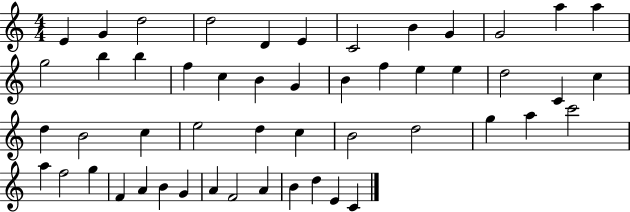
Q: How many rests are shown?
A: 0